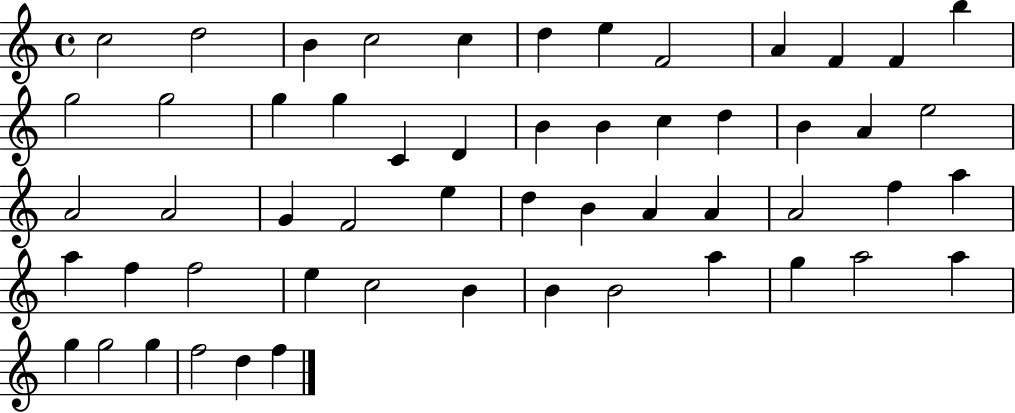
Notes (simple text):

C5/h D5/h B4/q C5/h C5/q D5/q E5/q F4/h A4/q F4/q F4/q B5/q G5/h G5/h G5/q G5/q C4/q D4/q B4/q B4/q C5/q D5/q B4/q A4/q E5/h A4/h A4/h G4/q F4/h E5/q D5/q B4/q A4/q A4/q A4/h F5/q A5/q A5/q F5/q F5/h E5/q C5/h B4/q B4/q B4/h A5/q G5/q A5/h A5/q G5/q G5/h G5/q F5/h D5/q F5/q